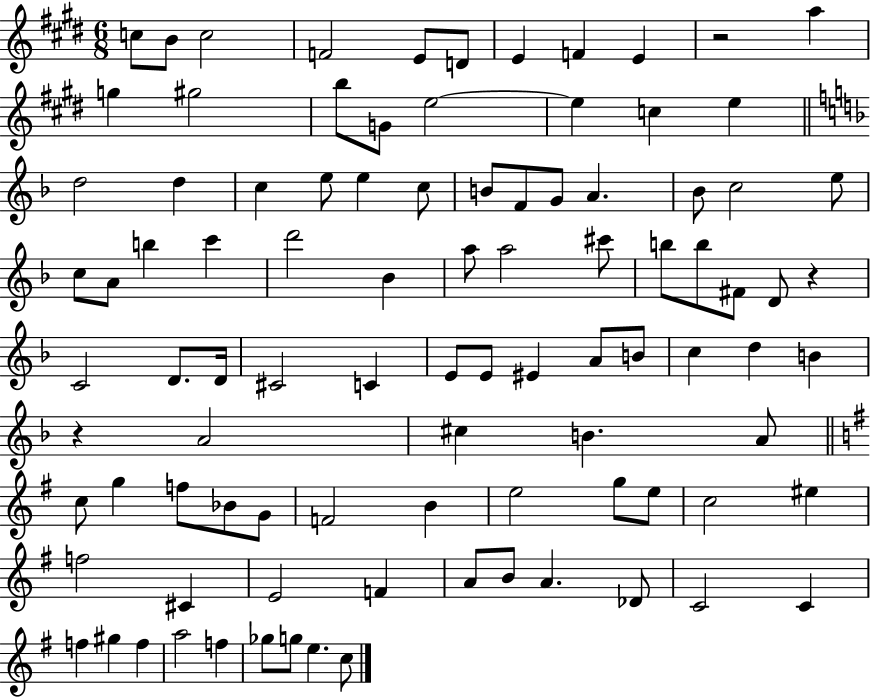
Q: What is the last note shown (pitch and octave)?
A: C5